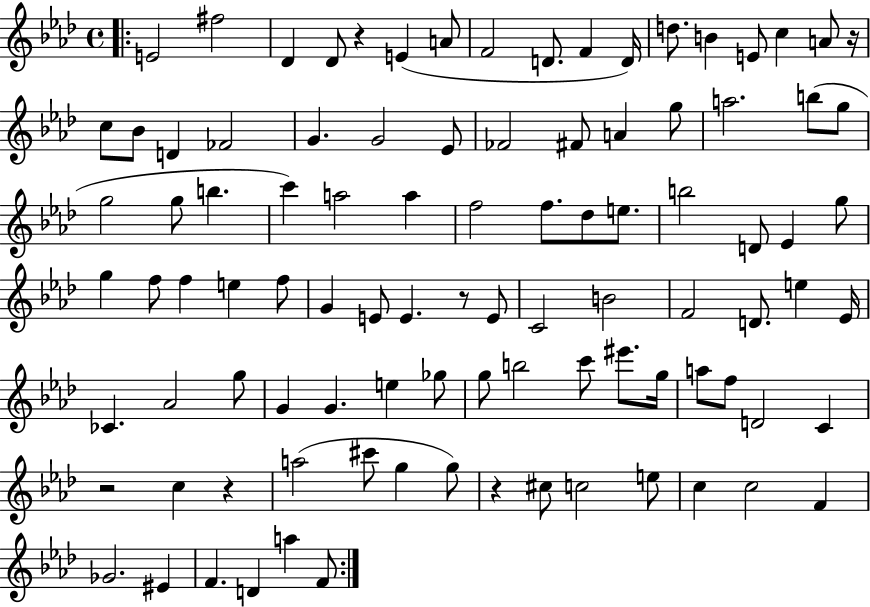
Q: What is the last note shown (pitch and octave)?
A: F4